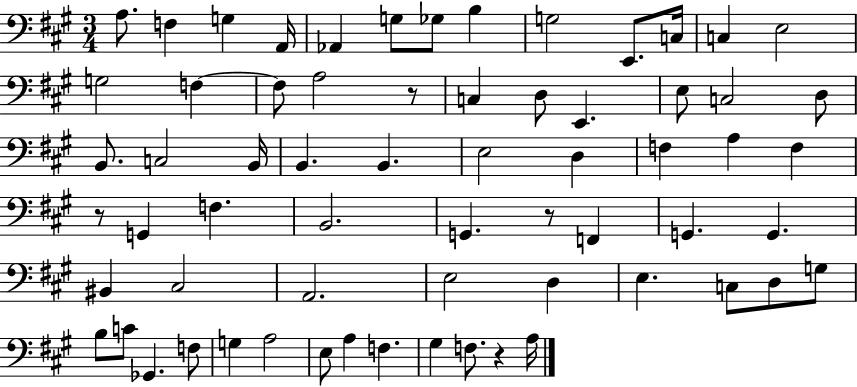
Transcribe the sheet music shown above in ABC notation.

X:1
T:
M:3/4
L:1/8
K:A clef=bass
A,3/2 =F,2 =G,2 A,,/2 | _A,,2 =G, _G, B,2 | =G,4 E,,3/2 =C,/2 | =C,2 E,4 |
=G,4 =F,2- | =F, A,4 z | =C,2 D, E,,3 | E, =C,4 D, |
B,,3/2 =C,4 B,,/2 | B,,3 B,,3 | E,4 D,2 | =F,2 A,2 =F,2 |
z =G,,2 =F,3 | B,,6 | =G,,3 z =F,,2 | =G,,3 =G,,3 |
^B,,2 C,4 | A,,6 | E,4 D,2 | E,3 =C, D, =G, |
B, =C _G,,3 =F, | =G,2 A,4 | E, A,2 =F,3 | G,2 =F,3/2 z2 A,/2 |]